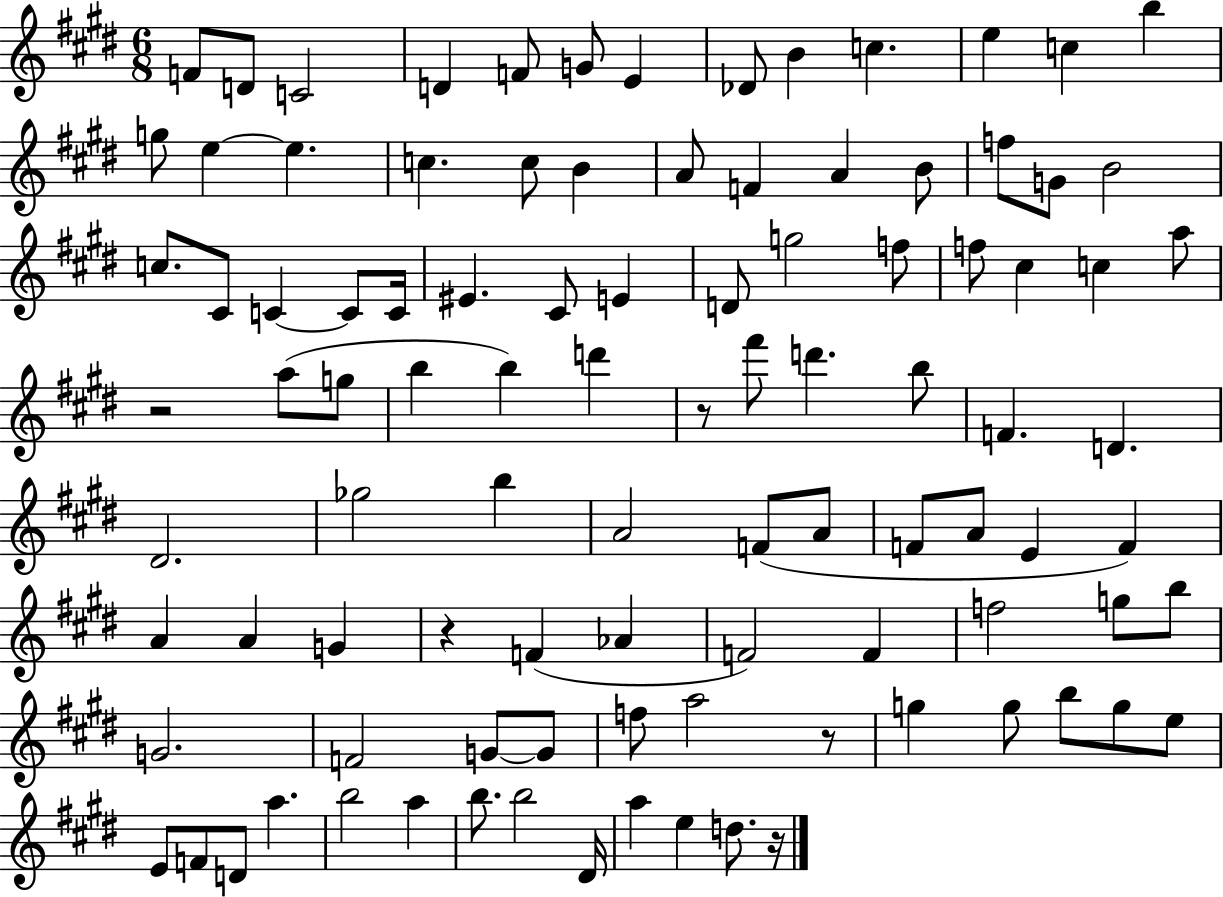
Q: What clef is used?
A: treble